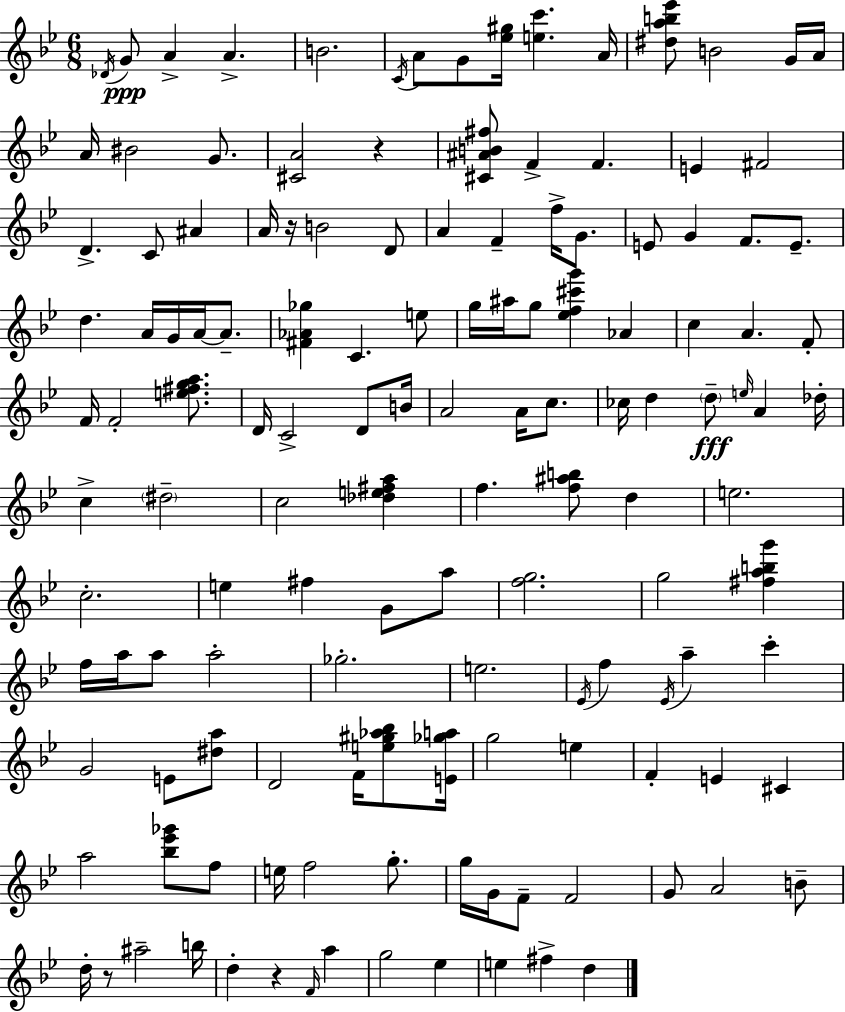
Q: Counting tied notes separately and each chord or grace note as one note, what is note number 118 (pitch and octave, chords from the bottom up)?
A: F4